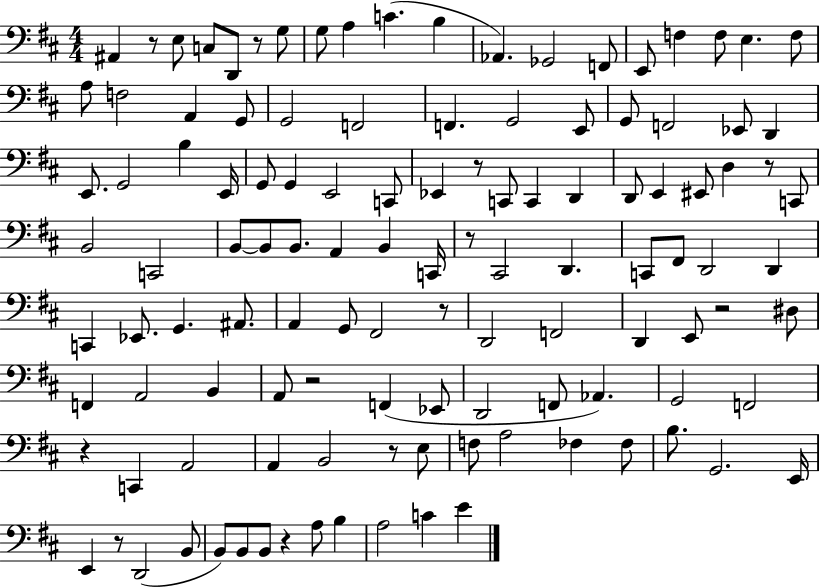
X:1
T:
M:4/4
L:1/8
K:D clef=bass
^A,,2 z E, =C, D,, z G, | G, A,2 (=C3 B,2 | _A,,3) _G,,4 =F,, | E,, =F,2 =F, E,3 =F, |
A, =F,4 A,,2 G,, | G,,4 =F,,4 | =F,,3 G,,4 E,, | G,, =F,,4 _E,, D,,2 |
E,,3/2 G,,4 B,2 E,,/2 | G,, G,,2 E,,4 =C,, | _E,,2 z =C,, =C,,2 D,,2 | D,, E,,2 ^E,, D,2 z =C,, |
B,,4 =C,,4 | B,,- B,, B,,3/2 A,,2 B,,2 =C,,/2 | z C,,4 D,,3 | =C,, F,, D,,4 D,,2 |
=C,,2 _E,,3/2 G,,3 ^A,,3/2 | A,,2 G,, F,,4 z | D,,4 =F,,4 | D,,2 E,, z4 ^D, |
=F,,2 A,,4 B,,2 | A,, z4 (=F,,2 _E,, | D,,4 =F,, _A,,3) | G,,4 =F,,4 |
z2 =C,,2 A,,4 | A,,2 B,,4 z E, | =F, A,4 _F,2 _F, | B,3/2 G,,6 E,,/2 |
E,,2 z (D,,4 B,, | B,,) B,, B,, z2 A, B,2 | A,4 =C2 E2 |]